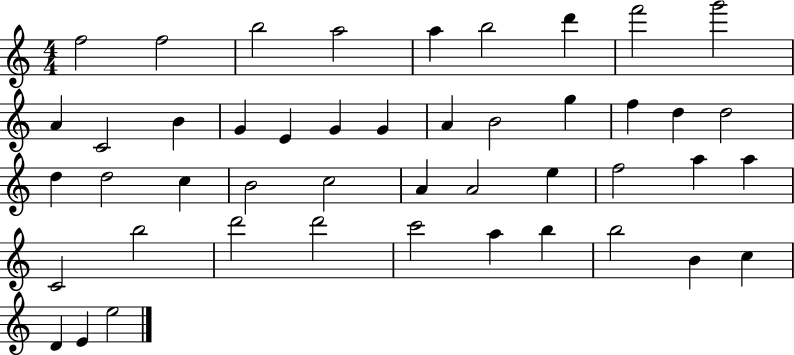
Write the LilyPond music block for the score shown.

{
  \clef treble
  \numericTimeSignature
  \time 4/4
  \key c \major
  f''2 f''2 | b''2 a''2 | a''4 b''2 d'''4 | f'''2 g'''2 | \break a'4 c'2 b'4 | g'4 e'4 g'4 g'4 | a'4 b'2 g''4 | f''4 d''4 d''2 | \break d''4 d''2 c''4 | b'2 c''2 | a'4 a'2 e''4 | f''2 a''4 a''4 | \break c'2 b''2 | d'''2 d'''2 | c'''2 a''4 b''4 | b''2 b'4 c''4 | \break d'4 e'4 e''2 | \bar "|."
}